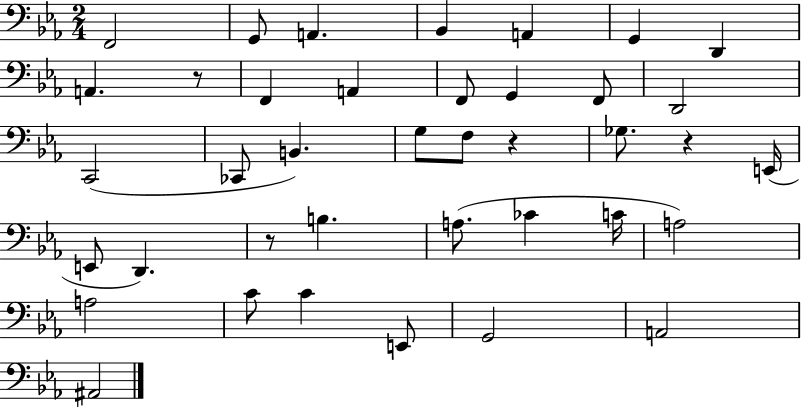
F2/h G2/e A2/q. Bb2/q A2/q G2/q D2/q A2/q. R/e F2/q A2/q F2/e G2/q F2/e D2/h C2/h Cb2/e B2/q. G3/e F3/e R/q Gb3/e. R/q E2/s E2/e D2/q. R/e B3/q. A3/e. Cb4/q C4/s A3/h A3/h C4/e C4/q E2/e G2/h A2/h A#2/h